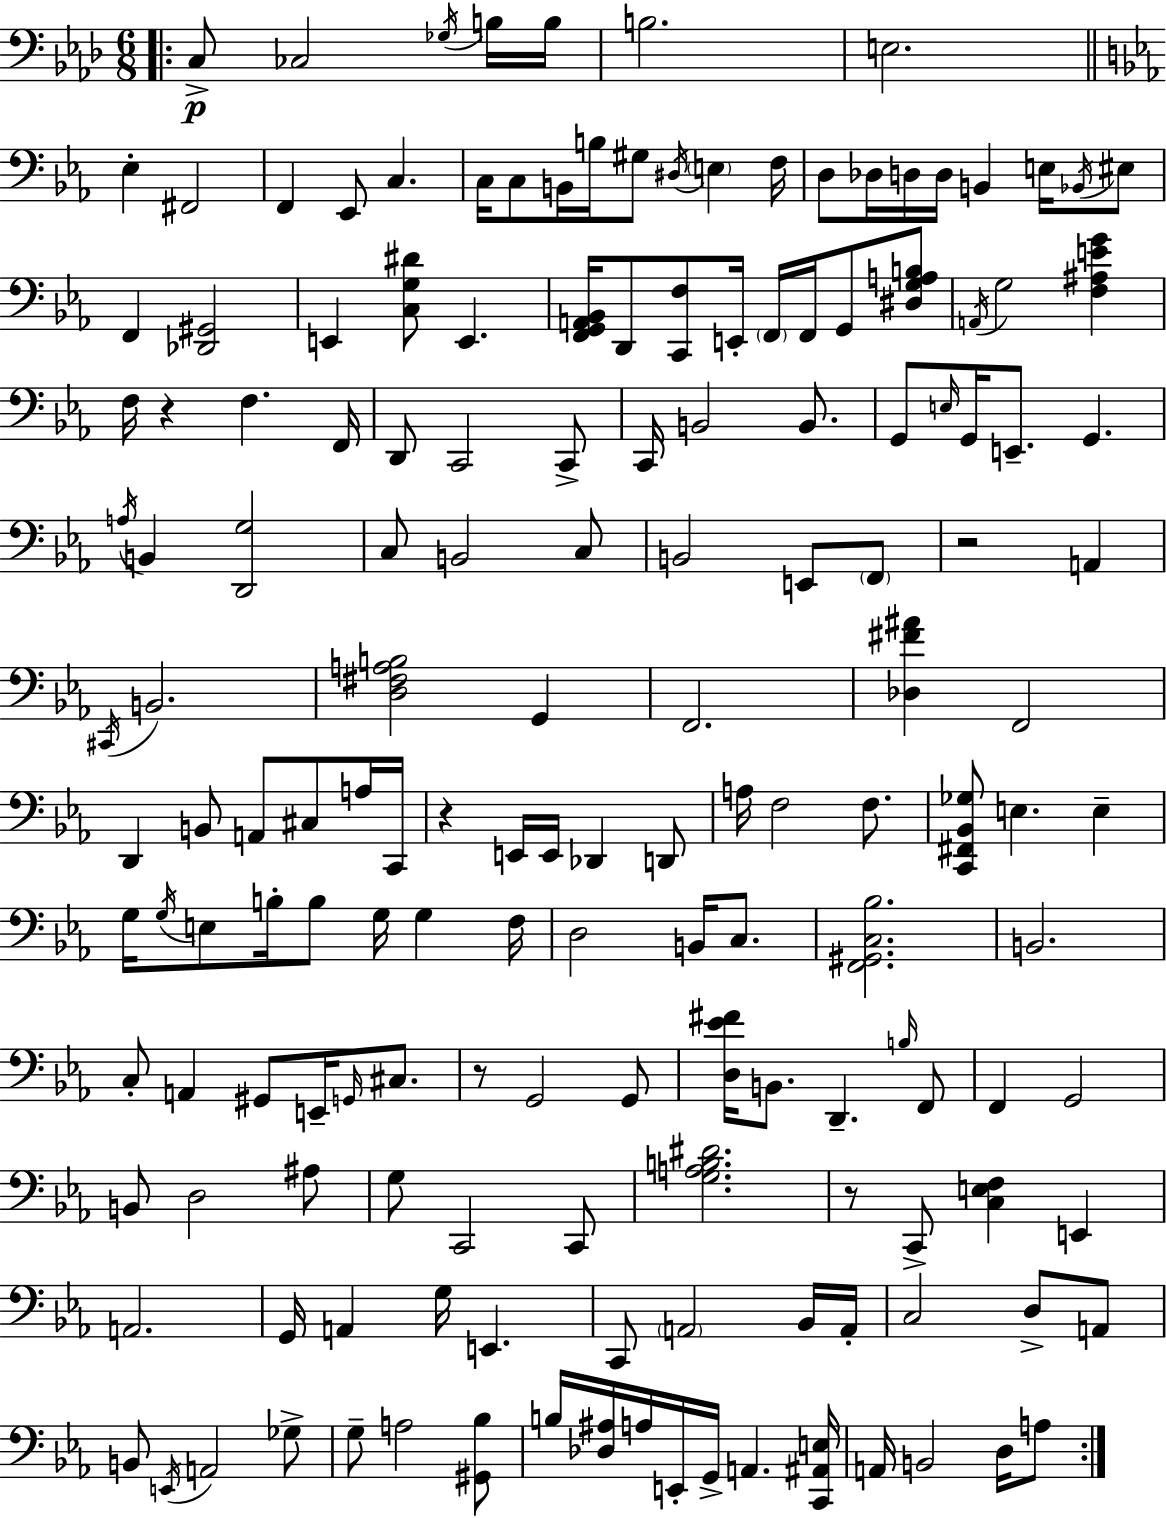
{
  \clef bass
  \numericTimeSignature
  \time 6/8
  \key aes \major
  \repeat volta 2 { \bar ".|:" c8->\p ces2 \acciaccatura { ges16 } b16 b16 | b2. | e2. | \bar "||" \break \key ees \major ees4-. fis,2 | f,4 ees,8 c4. | c16 c8 b,16 b16 gis8 \acciaccatura { dis16 } \parenthesize e4 f16 | d8 des16 d16 d16 b,4 e16 \acciaccatura { bes,16 } eis8 | \break f,4 <des, gis,>2 | e,4 <c g dis'>8 e,4. | <f, g, a, bes,>16 d,8 <c, f>8 e,16-. \parenthesize f,16 f,16 g,8 <dis g a b>8 | \acciaccatura { a,16 } g2 <f ais e' g'>4 | \break f16 r4 f4. f,16 | d,8 c,2 c,8-> | c,16 b,2 b,8. | g,8 \grace { e16 } g,16 e,8.-- g,4. | \break \acciaccatura { a16 } b,4 <d, g>2 | c8 b,2 c8 | b,2 e,8 \parenthesize f,8 | r2 a,4 | \break \acciaccatura { cis,16 } b,2. | <d fis a b>2 g,4 | f,2. | <des fis' ais'>4 f,2 | \break d,4 b,8 a,8 cis8 a16 c,16 | r4 e,16 e,16 des,4 d,8 | a16 f2 f8. | <c, fis, bes, ges>8 e4. e4-- | \break g16 \acciaccatura { g16 } e8 b16-. b8 g16 g4 f16 | d2 b,16 c8. | <f, gis, c bes>2. | b,2. | \break c8-. a,4 gis,8 e,16-- \grace { g,16 } cis8. | r8 g,2 g,8 | <d ees' fis'>16 b,8. d,4.-- \grace { b16 } f,8 | f,4 g,2 | \break b,8 d2 ais8 | g8 c,2 c,8 | <g a b dis'>2. | r8 c,8-> <c e f>4 e,4 | \break a,2. | g,16 a,4 g16 e,4. | c,8 \parenthesize a,2 bes,16 a,16-. | c2 d8-> a,8 | \break b,8 \acciaccatura { e,16 } a,2 ges8-> | g8-- a2 <gis, bes>8 | b16 <des ais>16 a16 e,16-. g,16-> a,4. <c, ais, e>16 | a,16 b,2 d16 a8 | \break }
}